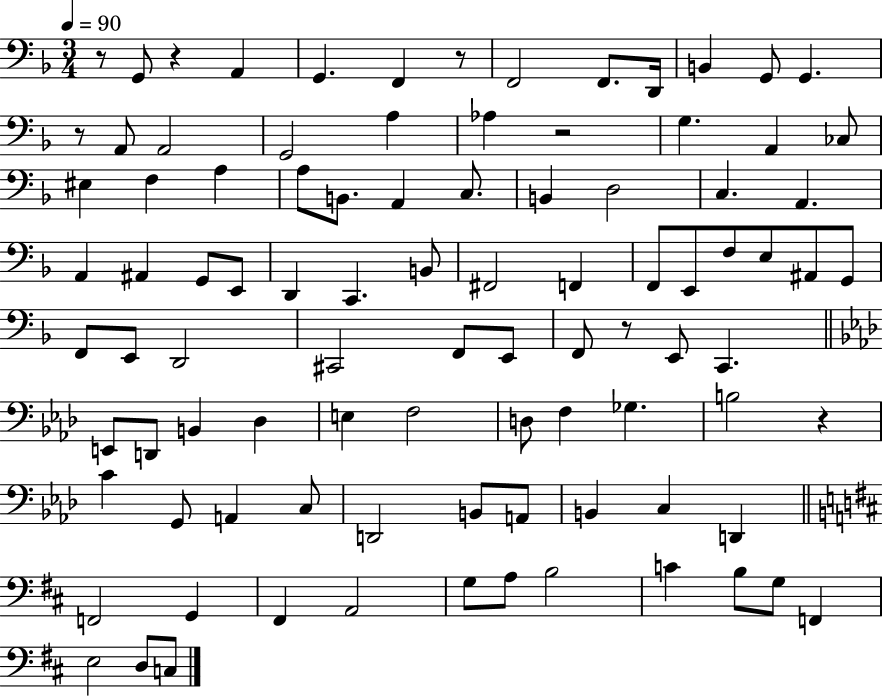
X:1
T:
M:3/4
L:1/8
Q:1/4=90
K:F clef=bass
z G,, z2 A,,2 | G,,3 F,,2 z | F,,4 F,,3/2 D,,/2 | =B,,2 G,, G,,3 |
z A,, A,,4 | G,,4 A,2 | _A,2 z4 | G,3 A,,2 _C, |
^E,2 F,2 A,2 | A, =B,,3/2 A,,2 C,3/2 | =B,,2 D,4 | C,3 A,,3 |
A,,2 ^A,,2 G,, E,, | D,,2 C,,3 =B,, | ^F,,4 =F,,2 | F,, E,, F, E, ^A,, G,, |
F,, E,, D,,4 | ^C,,4 F,, E,, | F,, z E,, C,,3 ||
K:Fm clef=bass
=E,, =D,, =B,,2 _D,2 | =E,2 F,4 | =D, F,2 _G,3 | =B,4 z2 |
C2 G,, =A,,2 C, | =D,,4 =B,, =A,, | =B,,2 C,2 =D,,2 ||
K:D clef=bass
=F,,4 G,,2 | F,,2 A,,4 | G, A, B,4 | =C2 B, G, =F,,2 |
E,4 D, =C, |]